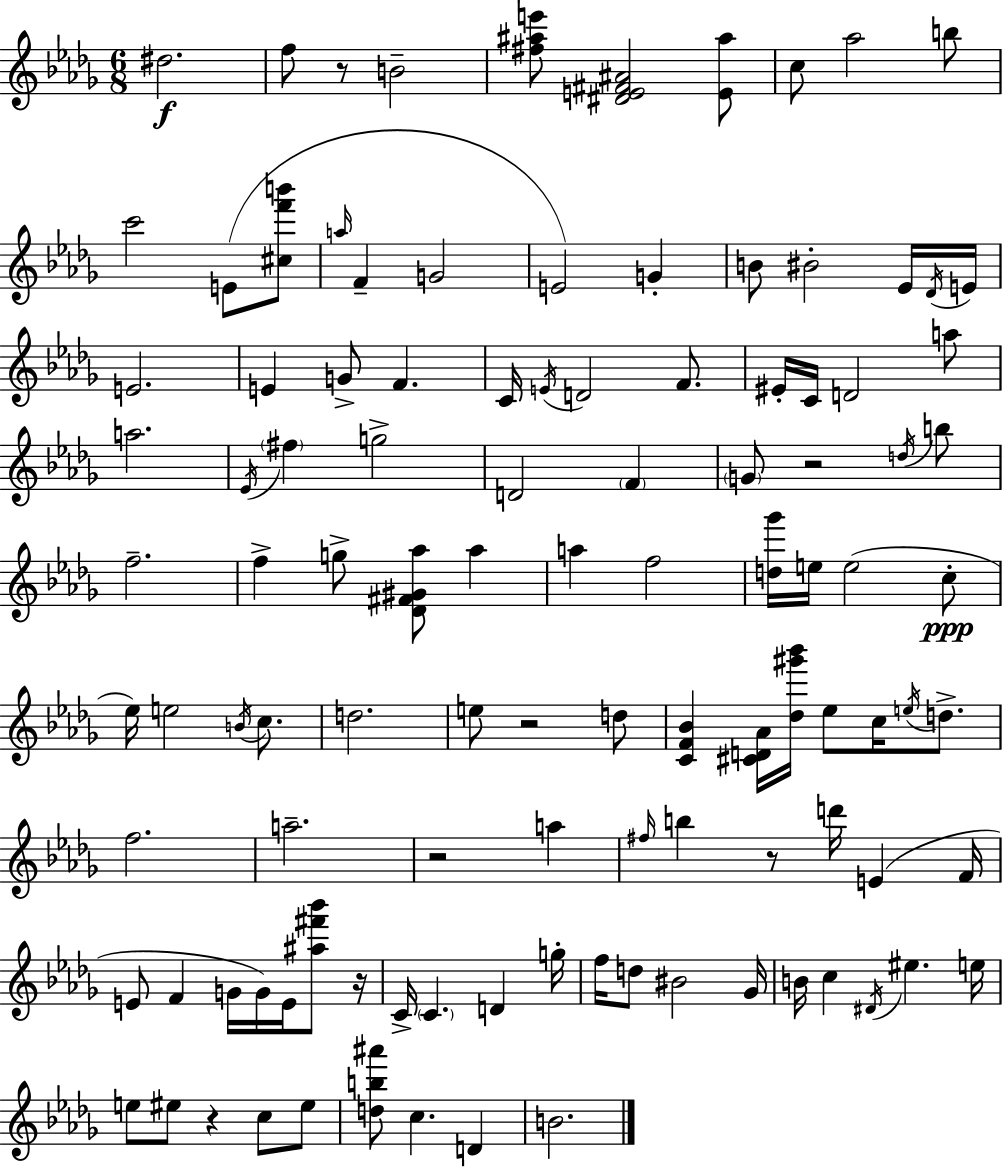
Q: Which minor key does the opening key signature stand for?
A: Bb minor